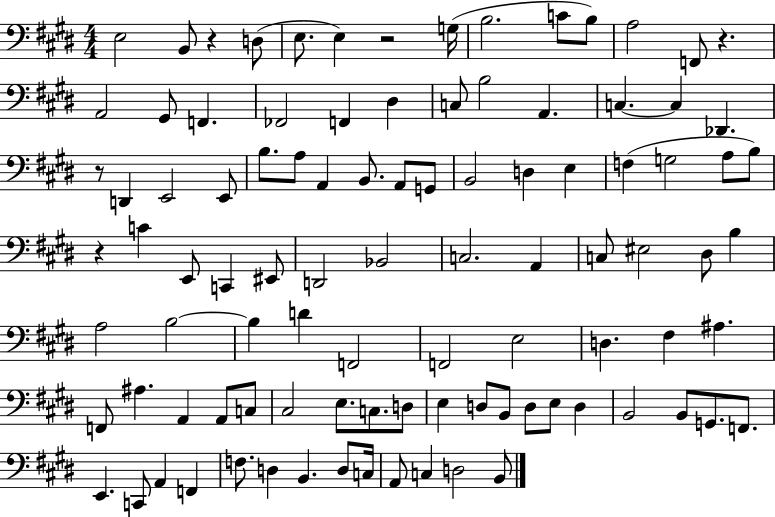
E3/h B2/e R/q D3/e E3/e. E3/q R/h G3/s B3/h. C4/e B3/e A3/h F2/e R/q. A2/h G#2/e F2/q. Fb2/h F2/q D#3/q C3/e B3/h A2/q. C3/q. C3/q Db2/q. R/e D2/q E2/h E2/e B3/e. A3/e A2/q B2/e. A2/e G2/e B2/h D3/q E3/q F3/q G3/h A3/e B3/e R/q C4/q E2/e C2/q E#2/e D2/h Bb2/h C3/h. A2/q C3/e E#3/h D#3/e B3/q A3/h B3/h B3/q D4/q F2/h F2/h E3/h D3/q. F#3/q A#3/q. F2/e A#3/q. A2/q A2/e C3/e C#3/h E3/e. C3/e. D3/e E3/q D3/e B2/e D3/e E3/e D3/q B2/h B2/e G2/e. F2/e. E2/q. C2/e A2/q F2/q F3/e. D3/q B2/q. D3/e C3/s A2/e C3/q D3/h B2/e